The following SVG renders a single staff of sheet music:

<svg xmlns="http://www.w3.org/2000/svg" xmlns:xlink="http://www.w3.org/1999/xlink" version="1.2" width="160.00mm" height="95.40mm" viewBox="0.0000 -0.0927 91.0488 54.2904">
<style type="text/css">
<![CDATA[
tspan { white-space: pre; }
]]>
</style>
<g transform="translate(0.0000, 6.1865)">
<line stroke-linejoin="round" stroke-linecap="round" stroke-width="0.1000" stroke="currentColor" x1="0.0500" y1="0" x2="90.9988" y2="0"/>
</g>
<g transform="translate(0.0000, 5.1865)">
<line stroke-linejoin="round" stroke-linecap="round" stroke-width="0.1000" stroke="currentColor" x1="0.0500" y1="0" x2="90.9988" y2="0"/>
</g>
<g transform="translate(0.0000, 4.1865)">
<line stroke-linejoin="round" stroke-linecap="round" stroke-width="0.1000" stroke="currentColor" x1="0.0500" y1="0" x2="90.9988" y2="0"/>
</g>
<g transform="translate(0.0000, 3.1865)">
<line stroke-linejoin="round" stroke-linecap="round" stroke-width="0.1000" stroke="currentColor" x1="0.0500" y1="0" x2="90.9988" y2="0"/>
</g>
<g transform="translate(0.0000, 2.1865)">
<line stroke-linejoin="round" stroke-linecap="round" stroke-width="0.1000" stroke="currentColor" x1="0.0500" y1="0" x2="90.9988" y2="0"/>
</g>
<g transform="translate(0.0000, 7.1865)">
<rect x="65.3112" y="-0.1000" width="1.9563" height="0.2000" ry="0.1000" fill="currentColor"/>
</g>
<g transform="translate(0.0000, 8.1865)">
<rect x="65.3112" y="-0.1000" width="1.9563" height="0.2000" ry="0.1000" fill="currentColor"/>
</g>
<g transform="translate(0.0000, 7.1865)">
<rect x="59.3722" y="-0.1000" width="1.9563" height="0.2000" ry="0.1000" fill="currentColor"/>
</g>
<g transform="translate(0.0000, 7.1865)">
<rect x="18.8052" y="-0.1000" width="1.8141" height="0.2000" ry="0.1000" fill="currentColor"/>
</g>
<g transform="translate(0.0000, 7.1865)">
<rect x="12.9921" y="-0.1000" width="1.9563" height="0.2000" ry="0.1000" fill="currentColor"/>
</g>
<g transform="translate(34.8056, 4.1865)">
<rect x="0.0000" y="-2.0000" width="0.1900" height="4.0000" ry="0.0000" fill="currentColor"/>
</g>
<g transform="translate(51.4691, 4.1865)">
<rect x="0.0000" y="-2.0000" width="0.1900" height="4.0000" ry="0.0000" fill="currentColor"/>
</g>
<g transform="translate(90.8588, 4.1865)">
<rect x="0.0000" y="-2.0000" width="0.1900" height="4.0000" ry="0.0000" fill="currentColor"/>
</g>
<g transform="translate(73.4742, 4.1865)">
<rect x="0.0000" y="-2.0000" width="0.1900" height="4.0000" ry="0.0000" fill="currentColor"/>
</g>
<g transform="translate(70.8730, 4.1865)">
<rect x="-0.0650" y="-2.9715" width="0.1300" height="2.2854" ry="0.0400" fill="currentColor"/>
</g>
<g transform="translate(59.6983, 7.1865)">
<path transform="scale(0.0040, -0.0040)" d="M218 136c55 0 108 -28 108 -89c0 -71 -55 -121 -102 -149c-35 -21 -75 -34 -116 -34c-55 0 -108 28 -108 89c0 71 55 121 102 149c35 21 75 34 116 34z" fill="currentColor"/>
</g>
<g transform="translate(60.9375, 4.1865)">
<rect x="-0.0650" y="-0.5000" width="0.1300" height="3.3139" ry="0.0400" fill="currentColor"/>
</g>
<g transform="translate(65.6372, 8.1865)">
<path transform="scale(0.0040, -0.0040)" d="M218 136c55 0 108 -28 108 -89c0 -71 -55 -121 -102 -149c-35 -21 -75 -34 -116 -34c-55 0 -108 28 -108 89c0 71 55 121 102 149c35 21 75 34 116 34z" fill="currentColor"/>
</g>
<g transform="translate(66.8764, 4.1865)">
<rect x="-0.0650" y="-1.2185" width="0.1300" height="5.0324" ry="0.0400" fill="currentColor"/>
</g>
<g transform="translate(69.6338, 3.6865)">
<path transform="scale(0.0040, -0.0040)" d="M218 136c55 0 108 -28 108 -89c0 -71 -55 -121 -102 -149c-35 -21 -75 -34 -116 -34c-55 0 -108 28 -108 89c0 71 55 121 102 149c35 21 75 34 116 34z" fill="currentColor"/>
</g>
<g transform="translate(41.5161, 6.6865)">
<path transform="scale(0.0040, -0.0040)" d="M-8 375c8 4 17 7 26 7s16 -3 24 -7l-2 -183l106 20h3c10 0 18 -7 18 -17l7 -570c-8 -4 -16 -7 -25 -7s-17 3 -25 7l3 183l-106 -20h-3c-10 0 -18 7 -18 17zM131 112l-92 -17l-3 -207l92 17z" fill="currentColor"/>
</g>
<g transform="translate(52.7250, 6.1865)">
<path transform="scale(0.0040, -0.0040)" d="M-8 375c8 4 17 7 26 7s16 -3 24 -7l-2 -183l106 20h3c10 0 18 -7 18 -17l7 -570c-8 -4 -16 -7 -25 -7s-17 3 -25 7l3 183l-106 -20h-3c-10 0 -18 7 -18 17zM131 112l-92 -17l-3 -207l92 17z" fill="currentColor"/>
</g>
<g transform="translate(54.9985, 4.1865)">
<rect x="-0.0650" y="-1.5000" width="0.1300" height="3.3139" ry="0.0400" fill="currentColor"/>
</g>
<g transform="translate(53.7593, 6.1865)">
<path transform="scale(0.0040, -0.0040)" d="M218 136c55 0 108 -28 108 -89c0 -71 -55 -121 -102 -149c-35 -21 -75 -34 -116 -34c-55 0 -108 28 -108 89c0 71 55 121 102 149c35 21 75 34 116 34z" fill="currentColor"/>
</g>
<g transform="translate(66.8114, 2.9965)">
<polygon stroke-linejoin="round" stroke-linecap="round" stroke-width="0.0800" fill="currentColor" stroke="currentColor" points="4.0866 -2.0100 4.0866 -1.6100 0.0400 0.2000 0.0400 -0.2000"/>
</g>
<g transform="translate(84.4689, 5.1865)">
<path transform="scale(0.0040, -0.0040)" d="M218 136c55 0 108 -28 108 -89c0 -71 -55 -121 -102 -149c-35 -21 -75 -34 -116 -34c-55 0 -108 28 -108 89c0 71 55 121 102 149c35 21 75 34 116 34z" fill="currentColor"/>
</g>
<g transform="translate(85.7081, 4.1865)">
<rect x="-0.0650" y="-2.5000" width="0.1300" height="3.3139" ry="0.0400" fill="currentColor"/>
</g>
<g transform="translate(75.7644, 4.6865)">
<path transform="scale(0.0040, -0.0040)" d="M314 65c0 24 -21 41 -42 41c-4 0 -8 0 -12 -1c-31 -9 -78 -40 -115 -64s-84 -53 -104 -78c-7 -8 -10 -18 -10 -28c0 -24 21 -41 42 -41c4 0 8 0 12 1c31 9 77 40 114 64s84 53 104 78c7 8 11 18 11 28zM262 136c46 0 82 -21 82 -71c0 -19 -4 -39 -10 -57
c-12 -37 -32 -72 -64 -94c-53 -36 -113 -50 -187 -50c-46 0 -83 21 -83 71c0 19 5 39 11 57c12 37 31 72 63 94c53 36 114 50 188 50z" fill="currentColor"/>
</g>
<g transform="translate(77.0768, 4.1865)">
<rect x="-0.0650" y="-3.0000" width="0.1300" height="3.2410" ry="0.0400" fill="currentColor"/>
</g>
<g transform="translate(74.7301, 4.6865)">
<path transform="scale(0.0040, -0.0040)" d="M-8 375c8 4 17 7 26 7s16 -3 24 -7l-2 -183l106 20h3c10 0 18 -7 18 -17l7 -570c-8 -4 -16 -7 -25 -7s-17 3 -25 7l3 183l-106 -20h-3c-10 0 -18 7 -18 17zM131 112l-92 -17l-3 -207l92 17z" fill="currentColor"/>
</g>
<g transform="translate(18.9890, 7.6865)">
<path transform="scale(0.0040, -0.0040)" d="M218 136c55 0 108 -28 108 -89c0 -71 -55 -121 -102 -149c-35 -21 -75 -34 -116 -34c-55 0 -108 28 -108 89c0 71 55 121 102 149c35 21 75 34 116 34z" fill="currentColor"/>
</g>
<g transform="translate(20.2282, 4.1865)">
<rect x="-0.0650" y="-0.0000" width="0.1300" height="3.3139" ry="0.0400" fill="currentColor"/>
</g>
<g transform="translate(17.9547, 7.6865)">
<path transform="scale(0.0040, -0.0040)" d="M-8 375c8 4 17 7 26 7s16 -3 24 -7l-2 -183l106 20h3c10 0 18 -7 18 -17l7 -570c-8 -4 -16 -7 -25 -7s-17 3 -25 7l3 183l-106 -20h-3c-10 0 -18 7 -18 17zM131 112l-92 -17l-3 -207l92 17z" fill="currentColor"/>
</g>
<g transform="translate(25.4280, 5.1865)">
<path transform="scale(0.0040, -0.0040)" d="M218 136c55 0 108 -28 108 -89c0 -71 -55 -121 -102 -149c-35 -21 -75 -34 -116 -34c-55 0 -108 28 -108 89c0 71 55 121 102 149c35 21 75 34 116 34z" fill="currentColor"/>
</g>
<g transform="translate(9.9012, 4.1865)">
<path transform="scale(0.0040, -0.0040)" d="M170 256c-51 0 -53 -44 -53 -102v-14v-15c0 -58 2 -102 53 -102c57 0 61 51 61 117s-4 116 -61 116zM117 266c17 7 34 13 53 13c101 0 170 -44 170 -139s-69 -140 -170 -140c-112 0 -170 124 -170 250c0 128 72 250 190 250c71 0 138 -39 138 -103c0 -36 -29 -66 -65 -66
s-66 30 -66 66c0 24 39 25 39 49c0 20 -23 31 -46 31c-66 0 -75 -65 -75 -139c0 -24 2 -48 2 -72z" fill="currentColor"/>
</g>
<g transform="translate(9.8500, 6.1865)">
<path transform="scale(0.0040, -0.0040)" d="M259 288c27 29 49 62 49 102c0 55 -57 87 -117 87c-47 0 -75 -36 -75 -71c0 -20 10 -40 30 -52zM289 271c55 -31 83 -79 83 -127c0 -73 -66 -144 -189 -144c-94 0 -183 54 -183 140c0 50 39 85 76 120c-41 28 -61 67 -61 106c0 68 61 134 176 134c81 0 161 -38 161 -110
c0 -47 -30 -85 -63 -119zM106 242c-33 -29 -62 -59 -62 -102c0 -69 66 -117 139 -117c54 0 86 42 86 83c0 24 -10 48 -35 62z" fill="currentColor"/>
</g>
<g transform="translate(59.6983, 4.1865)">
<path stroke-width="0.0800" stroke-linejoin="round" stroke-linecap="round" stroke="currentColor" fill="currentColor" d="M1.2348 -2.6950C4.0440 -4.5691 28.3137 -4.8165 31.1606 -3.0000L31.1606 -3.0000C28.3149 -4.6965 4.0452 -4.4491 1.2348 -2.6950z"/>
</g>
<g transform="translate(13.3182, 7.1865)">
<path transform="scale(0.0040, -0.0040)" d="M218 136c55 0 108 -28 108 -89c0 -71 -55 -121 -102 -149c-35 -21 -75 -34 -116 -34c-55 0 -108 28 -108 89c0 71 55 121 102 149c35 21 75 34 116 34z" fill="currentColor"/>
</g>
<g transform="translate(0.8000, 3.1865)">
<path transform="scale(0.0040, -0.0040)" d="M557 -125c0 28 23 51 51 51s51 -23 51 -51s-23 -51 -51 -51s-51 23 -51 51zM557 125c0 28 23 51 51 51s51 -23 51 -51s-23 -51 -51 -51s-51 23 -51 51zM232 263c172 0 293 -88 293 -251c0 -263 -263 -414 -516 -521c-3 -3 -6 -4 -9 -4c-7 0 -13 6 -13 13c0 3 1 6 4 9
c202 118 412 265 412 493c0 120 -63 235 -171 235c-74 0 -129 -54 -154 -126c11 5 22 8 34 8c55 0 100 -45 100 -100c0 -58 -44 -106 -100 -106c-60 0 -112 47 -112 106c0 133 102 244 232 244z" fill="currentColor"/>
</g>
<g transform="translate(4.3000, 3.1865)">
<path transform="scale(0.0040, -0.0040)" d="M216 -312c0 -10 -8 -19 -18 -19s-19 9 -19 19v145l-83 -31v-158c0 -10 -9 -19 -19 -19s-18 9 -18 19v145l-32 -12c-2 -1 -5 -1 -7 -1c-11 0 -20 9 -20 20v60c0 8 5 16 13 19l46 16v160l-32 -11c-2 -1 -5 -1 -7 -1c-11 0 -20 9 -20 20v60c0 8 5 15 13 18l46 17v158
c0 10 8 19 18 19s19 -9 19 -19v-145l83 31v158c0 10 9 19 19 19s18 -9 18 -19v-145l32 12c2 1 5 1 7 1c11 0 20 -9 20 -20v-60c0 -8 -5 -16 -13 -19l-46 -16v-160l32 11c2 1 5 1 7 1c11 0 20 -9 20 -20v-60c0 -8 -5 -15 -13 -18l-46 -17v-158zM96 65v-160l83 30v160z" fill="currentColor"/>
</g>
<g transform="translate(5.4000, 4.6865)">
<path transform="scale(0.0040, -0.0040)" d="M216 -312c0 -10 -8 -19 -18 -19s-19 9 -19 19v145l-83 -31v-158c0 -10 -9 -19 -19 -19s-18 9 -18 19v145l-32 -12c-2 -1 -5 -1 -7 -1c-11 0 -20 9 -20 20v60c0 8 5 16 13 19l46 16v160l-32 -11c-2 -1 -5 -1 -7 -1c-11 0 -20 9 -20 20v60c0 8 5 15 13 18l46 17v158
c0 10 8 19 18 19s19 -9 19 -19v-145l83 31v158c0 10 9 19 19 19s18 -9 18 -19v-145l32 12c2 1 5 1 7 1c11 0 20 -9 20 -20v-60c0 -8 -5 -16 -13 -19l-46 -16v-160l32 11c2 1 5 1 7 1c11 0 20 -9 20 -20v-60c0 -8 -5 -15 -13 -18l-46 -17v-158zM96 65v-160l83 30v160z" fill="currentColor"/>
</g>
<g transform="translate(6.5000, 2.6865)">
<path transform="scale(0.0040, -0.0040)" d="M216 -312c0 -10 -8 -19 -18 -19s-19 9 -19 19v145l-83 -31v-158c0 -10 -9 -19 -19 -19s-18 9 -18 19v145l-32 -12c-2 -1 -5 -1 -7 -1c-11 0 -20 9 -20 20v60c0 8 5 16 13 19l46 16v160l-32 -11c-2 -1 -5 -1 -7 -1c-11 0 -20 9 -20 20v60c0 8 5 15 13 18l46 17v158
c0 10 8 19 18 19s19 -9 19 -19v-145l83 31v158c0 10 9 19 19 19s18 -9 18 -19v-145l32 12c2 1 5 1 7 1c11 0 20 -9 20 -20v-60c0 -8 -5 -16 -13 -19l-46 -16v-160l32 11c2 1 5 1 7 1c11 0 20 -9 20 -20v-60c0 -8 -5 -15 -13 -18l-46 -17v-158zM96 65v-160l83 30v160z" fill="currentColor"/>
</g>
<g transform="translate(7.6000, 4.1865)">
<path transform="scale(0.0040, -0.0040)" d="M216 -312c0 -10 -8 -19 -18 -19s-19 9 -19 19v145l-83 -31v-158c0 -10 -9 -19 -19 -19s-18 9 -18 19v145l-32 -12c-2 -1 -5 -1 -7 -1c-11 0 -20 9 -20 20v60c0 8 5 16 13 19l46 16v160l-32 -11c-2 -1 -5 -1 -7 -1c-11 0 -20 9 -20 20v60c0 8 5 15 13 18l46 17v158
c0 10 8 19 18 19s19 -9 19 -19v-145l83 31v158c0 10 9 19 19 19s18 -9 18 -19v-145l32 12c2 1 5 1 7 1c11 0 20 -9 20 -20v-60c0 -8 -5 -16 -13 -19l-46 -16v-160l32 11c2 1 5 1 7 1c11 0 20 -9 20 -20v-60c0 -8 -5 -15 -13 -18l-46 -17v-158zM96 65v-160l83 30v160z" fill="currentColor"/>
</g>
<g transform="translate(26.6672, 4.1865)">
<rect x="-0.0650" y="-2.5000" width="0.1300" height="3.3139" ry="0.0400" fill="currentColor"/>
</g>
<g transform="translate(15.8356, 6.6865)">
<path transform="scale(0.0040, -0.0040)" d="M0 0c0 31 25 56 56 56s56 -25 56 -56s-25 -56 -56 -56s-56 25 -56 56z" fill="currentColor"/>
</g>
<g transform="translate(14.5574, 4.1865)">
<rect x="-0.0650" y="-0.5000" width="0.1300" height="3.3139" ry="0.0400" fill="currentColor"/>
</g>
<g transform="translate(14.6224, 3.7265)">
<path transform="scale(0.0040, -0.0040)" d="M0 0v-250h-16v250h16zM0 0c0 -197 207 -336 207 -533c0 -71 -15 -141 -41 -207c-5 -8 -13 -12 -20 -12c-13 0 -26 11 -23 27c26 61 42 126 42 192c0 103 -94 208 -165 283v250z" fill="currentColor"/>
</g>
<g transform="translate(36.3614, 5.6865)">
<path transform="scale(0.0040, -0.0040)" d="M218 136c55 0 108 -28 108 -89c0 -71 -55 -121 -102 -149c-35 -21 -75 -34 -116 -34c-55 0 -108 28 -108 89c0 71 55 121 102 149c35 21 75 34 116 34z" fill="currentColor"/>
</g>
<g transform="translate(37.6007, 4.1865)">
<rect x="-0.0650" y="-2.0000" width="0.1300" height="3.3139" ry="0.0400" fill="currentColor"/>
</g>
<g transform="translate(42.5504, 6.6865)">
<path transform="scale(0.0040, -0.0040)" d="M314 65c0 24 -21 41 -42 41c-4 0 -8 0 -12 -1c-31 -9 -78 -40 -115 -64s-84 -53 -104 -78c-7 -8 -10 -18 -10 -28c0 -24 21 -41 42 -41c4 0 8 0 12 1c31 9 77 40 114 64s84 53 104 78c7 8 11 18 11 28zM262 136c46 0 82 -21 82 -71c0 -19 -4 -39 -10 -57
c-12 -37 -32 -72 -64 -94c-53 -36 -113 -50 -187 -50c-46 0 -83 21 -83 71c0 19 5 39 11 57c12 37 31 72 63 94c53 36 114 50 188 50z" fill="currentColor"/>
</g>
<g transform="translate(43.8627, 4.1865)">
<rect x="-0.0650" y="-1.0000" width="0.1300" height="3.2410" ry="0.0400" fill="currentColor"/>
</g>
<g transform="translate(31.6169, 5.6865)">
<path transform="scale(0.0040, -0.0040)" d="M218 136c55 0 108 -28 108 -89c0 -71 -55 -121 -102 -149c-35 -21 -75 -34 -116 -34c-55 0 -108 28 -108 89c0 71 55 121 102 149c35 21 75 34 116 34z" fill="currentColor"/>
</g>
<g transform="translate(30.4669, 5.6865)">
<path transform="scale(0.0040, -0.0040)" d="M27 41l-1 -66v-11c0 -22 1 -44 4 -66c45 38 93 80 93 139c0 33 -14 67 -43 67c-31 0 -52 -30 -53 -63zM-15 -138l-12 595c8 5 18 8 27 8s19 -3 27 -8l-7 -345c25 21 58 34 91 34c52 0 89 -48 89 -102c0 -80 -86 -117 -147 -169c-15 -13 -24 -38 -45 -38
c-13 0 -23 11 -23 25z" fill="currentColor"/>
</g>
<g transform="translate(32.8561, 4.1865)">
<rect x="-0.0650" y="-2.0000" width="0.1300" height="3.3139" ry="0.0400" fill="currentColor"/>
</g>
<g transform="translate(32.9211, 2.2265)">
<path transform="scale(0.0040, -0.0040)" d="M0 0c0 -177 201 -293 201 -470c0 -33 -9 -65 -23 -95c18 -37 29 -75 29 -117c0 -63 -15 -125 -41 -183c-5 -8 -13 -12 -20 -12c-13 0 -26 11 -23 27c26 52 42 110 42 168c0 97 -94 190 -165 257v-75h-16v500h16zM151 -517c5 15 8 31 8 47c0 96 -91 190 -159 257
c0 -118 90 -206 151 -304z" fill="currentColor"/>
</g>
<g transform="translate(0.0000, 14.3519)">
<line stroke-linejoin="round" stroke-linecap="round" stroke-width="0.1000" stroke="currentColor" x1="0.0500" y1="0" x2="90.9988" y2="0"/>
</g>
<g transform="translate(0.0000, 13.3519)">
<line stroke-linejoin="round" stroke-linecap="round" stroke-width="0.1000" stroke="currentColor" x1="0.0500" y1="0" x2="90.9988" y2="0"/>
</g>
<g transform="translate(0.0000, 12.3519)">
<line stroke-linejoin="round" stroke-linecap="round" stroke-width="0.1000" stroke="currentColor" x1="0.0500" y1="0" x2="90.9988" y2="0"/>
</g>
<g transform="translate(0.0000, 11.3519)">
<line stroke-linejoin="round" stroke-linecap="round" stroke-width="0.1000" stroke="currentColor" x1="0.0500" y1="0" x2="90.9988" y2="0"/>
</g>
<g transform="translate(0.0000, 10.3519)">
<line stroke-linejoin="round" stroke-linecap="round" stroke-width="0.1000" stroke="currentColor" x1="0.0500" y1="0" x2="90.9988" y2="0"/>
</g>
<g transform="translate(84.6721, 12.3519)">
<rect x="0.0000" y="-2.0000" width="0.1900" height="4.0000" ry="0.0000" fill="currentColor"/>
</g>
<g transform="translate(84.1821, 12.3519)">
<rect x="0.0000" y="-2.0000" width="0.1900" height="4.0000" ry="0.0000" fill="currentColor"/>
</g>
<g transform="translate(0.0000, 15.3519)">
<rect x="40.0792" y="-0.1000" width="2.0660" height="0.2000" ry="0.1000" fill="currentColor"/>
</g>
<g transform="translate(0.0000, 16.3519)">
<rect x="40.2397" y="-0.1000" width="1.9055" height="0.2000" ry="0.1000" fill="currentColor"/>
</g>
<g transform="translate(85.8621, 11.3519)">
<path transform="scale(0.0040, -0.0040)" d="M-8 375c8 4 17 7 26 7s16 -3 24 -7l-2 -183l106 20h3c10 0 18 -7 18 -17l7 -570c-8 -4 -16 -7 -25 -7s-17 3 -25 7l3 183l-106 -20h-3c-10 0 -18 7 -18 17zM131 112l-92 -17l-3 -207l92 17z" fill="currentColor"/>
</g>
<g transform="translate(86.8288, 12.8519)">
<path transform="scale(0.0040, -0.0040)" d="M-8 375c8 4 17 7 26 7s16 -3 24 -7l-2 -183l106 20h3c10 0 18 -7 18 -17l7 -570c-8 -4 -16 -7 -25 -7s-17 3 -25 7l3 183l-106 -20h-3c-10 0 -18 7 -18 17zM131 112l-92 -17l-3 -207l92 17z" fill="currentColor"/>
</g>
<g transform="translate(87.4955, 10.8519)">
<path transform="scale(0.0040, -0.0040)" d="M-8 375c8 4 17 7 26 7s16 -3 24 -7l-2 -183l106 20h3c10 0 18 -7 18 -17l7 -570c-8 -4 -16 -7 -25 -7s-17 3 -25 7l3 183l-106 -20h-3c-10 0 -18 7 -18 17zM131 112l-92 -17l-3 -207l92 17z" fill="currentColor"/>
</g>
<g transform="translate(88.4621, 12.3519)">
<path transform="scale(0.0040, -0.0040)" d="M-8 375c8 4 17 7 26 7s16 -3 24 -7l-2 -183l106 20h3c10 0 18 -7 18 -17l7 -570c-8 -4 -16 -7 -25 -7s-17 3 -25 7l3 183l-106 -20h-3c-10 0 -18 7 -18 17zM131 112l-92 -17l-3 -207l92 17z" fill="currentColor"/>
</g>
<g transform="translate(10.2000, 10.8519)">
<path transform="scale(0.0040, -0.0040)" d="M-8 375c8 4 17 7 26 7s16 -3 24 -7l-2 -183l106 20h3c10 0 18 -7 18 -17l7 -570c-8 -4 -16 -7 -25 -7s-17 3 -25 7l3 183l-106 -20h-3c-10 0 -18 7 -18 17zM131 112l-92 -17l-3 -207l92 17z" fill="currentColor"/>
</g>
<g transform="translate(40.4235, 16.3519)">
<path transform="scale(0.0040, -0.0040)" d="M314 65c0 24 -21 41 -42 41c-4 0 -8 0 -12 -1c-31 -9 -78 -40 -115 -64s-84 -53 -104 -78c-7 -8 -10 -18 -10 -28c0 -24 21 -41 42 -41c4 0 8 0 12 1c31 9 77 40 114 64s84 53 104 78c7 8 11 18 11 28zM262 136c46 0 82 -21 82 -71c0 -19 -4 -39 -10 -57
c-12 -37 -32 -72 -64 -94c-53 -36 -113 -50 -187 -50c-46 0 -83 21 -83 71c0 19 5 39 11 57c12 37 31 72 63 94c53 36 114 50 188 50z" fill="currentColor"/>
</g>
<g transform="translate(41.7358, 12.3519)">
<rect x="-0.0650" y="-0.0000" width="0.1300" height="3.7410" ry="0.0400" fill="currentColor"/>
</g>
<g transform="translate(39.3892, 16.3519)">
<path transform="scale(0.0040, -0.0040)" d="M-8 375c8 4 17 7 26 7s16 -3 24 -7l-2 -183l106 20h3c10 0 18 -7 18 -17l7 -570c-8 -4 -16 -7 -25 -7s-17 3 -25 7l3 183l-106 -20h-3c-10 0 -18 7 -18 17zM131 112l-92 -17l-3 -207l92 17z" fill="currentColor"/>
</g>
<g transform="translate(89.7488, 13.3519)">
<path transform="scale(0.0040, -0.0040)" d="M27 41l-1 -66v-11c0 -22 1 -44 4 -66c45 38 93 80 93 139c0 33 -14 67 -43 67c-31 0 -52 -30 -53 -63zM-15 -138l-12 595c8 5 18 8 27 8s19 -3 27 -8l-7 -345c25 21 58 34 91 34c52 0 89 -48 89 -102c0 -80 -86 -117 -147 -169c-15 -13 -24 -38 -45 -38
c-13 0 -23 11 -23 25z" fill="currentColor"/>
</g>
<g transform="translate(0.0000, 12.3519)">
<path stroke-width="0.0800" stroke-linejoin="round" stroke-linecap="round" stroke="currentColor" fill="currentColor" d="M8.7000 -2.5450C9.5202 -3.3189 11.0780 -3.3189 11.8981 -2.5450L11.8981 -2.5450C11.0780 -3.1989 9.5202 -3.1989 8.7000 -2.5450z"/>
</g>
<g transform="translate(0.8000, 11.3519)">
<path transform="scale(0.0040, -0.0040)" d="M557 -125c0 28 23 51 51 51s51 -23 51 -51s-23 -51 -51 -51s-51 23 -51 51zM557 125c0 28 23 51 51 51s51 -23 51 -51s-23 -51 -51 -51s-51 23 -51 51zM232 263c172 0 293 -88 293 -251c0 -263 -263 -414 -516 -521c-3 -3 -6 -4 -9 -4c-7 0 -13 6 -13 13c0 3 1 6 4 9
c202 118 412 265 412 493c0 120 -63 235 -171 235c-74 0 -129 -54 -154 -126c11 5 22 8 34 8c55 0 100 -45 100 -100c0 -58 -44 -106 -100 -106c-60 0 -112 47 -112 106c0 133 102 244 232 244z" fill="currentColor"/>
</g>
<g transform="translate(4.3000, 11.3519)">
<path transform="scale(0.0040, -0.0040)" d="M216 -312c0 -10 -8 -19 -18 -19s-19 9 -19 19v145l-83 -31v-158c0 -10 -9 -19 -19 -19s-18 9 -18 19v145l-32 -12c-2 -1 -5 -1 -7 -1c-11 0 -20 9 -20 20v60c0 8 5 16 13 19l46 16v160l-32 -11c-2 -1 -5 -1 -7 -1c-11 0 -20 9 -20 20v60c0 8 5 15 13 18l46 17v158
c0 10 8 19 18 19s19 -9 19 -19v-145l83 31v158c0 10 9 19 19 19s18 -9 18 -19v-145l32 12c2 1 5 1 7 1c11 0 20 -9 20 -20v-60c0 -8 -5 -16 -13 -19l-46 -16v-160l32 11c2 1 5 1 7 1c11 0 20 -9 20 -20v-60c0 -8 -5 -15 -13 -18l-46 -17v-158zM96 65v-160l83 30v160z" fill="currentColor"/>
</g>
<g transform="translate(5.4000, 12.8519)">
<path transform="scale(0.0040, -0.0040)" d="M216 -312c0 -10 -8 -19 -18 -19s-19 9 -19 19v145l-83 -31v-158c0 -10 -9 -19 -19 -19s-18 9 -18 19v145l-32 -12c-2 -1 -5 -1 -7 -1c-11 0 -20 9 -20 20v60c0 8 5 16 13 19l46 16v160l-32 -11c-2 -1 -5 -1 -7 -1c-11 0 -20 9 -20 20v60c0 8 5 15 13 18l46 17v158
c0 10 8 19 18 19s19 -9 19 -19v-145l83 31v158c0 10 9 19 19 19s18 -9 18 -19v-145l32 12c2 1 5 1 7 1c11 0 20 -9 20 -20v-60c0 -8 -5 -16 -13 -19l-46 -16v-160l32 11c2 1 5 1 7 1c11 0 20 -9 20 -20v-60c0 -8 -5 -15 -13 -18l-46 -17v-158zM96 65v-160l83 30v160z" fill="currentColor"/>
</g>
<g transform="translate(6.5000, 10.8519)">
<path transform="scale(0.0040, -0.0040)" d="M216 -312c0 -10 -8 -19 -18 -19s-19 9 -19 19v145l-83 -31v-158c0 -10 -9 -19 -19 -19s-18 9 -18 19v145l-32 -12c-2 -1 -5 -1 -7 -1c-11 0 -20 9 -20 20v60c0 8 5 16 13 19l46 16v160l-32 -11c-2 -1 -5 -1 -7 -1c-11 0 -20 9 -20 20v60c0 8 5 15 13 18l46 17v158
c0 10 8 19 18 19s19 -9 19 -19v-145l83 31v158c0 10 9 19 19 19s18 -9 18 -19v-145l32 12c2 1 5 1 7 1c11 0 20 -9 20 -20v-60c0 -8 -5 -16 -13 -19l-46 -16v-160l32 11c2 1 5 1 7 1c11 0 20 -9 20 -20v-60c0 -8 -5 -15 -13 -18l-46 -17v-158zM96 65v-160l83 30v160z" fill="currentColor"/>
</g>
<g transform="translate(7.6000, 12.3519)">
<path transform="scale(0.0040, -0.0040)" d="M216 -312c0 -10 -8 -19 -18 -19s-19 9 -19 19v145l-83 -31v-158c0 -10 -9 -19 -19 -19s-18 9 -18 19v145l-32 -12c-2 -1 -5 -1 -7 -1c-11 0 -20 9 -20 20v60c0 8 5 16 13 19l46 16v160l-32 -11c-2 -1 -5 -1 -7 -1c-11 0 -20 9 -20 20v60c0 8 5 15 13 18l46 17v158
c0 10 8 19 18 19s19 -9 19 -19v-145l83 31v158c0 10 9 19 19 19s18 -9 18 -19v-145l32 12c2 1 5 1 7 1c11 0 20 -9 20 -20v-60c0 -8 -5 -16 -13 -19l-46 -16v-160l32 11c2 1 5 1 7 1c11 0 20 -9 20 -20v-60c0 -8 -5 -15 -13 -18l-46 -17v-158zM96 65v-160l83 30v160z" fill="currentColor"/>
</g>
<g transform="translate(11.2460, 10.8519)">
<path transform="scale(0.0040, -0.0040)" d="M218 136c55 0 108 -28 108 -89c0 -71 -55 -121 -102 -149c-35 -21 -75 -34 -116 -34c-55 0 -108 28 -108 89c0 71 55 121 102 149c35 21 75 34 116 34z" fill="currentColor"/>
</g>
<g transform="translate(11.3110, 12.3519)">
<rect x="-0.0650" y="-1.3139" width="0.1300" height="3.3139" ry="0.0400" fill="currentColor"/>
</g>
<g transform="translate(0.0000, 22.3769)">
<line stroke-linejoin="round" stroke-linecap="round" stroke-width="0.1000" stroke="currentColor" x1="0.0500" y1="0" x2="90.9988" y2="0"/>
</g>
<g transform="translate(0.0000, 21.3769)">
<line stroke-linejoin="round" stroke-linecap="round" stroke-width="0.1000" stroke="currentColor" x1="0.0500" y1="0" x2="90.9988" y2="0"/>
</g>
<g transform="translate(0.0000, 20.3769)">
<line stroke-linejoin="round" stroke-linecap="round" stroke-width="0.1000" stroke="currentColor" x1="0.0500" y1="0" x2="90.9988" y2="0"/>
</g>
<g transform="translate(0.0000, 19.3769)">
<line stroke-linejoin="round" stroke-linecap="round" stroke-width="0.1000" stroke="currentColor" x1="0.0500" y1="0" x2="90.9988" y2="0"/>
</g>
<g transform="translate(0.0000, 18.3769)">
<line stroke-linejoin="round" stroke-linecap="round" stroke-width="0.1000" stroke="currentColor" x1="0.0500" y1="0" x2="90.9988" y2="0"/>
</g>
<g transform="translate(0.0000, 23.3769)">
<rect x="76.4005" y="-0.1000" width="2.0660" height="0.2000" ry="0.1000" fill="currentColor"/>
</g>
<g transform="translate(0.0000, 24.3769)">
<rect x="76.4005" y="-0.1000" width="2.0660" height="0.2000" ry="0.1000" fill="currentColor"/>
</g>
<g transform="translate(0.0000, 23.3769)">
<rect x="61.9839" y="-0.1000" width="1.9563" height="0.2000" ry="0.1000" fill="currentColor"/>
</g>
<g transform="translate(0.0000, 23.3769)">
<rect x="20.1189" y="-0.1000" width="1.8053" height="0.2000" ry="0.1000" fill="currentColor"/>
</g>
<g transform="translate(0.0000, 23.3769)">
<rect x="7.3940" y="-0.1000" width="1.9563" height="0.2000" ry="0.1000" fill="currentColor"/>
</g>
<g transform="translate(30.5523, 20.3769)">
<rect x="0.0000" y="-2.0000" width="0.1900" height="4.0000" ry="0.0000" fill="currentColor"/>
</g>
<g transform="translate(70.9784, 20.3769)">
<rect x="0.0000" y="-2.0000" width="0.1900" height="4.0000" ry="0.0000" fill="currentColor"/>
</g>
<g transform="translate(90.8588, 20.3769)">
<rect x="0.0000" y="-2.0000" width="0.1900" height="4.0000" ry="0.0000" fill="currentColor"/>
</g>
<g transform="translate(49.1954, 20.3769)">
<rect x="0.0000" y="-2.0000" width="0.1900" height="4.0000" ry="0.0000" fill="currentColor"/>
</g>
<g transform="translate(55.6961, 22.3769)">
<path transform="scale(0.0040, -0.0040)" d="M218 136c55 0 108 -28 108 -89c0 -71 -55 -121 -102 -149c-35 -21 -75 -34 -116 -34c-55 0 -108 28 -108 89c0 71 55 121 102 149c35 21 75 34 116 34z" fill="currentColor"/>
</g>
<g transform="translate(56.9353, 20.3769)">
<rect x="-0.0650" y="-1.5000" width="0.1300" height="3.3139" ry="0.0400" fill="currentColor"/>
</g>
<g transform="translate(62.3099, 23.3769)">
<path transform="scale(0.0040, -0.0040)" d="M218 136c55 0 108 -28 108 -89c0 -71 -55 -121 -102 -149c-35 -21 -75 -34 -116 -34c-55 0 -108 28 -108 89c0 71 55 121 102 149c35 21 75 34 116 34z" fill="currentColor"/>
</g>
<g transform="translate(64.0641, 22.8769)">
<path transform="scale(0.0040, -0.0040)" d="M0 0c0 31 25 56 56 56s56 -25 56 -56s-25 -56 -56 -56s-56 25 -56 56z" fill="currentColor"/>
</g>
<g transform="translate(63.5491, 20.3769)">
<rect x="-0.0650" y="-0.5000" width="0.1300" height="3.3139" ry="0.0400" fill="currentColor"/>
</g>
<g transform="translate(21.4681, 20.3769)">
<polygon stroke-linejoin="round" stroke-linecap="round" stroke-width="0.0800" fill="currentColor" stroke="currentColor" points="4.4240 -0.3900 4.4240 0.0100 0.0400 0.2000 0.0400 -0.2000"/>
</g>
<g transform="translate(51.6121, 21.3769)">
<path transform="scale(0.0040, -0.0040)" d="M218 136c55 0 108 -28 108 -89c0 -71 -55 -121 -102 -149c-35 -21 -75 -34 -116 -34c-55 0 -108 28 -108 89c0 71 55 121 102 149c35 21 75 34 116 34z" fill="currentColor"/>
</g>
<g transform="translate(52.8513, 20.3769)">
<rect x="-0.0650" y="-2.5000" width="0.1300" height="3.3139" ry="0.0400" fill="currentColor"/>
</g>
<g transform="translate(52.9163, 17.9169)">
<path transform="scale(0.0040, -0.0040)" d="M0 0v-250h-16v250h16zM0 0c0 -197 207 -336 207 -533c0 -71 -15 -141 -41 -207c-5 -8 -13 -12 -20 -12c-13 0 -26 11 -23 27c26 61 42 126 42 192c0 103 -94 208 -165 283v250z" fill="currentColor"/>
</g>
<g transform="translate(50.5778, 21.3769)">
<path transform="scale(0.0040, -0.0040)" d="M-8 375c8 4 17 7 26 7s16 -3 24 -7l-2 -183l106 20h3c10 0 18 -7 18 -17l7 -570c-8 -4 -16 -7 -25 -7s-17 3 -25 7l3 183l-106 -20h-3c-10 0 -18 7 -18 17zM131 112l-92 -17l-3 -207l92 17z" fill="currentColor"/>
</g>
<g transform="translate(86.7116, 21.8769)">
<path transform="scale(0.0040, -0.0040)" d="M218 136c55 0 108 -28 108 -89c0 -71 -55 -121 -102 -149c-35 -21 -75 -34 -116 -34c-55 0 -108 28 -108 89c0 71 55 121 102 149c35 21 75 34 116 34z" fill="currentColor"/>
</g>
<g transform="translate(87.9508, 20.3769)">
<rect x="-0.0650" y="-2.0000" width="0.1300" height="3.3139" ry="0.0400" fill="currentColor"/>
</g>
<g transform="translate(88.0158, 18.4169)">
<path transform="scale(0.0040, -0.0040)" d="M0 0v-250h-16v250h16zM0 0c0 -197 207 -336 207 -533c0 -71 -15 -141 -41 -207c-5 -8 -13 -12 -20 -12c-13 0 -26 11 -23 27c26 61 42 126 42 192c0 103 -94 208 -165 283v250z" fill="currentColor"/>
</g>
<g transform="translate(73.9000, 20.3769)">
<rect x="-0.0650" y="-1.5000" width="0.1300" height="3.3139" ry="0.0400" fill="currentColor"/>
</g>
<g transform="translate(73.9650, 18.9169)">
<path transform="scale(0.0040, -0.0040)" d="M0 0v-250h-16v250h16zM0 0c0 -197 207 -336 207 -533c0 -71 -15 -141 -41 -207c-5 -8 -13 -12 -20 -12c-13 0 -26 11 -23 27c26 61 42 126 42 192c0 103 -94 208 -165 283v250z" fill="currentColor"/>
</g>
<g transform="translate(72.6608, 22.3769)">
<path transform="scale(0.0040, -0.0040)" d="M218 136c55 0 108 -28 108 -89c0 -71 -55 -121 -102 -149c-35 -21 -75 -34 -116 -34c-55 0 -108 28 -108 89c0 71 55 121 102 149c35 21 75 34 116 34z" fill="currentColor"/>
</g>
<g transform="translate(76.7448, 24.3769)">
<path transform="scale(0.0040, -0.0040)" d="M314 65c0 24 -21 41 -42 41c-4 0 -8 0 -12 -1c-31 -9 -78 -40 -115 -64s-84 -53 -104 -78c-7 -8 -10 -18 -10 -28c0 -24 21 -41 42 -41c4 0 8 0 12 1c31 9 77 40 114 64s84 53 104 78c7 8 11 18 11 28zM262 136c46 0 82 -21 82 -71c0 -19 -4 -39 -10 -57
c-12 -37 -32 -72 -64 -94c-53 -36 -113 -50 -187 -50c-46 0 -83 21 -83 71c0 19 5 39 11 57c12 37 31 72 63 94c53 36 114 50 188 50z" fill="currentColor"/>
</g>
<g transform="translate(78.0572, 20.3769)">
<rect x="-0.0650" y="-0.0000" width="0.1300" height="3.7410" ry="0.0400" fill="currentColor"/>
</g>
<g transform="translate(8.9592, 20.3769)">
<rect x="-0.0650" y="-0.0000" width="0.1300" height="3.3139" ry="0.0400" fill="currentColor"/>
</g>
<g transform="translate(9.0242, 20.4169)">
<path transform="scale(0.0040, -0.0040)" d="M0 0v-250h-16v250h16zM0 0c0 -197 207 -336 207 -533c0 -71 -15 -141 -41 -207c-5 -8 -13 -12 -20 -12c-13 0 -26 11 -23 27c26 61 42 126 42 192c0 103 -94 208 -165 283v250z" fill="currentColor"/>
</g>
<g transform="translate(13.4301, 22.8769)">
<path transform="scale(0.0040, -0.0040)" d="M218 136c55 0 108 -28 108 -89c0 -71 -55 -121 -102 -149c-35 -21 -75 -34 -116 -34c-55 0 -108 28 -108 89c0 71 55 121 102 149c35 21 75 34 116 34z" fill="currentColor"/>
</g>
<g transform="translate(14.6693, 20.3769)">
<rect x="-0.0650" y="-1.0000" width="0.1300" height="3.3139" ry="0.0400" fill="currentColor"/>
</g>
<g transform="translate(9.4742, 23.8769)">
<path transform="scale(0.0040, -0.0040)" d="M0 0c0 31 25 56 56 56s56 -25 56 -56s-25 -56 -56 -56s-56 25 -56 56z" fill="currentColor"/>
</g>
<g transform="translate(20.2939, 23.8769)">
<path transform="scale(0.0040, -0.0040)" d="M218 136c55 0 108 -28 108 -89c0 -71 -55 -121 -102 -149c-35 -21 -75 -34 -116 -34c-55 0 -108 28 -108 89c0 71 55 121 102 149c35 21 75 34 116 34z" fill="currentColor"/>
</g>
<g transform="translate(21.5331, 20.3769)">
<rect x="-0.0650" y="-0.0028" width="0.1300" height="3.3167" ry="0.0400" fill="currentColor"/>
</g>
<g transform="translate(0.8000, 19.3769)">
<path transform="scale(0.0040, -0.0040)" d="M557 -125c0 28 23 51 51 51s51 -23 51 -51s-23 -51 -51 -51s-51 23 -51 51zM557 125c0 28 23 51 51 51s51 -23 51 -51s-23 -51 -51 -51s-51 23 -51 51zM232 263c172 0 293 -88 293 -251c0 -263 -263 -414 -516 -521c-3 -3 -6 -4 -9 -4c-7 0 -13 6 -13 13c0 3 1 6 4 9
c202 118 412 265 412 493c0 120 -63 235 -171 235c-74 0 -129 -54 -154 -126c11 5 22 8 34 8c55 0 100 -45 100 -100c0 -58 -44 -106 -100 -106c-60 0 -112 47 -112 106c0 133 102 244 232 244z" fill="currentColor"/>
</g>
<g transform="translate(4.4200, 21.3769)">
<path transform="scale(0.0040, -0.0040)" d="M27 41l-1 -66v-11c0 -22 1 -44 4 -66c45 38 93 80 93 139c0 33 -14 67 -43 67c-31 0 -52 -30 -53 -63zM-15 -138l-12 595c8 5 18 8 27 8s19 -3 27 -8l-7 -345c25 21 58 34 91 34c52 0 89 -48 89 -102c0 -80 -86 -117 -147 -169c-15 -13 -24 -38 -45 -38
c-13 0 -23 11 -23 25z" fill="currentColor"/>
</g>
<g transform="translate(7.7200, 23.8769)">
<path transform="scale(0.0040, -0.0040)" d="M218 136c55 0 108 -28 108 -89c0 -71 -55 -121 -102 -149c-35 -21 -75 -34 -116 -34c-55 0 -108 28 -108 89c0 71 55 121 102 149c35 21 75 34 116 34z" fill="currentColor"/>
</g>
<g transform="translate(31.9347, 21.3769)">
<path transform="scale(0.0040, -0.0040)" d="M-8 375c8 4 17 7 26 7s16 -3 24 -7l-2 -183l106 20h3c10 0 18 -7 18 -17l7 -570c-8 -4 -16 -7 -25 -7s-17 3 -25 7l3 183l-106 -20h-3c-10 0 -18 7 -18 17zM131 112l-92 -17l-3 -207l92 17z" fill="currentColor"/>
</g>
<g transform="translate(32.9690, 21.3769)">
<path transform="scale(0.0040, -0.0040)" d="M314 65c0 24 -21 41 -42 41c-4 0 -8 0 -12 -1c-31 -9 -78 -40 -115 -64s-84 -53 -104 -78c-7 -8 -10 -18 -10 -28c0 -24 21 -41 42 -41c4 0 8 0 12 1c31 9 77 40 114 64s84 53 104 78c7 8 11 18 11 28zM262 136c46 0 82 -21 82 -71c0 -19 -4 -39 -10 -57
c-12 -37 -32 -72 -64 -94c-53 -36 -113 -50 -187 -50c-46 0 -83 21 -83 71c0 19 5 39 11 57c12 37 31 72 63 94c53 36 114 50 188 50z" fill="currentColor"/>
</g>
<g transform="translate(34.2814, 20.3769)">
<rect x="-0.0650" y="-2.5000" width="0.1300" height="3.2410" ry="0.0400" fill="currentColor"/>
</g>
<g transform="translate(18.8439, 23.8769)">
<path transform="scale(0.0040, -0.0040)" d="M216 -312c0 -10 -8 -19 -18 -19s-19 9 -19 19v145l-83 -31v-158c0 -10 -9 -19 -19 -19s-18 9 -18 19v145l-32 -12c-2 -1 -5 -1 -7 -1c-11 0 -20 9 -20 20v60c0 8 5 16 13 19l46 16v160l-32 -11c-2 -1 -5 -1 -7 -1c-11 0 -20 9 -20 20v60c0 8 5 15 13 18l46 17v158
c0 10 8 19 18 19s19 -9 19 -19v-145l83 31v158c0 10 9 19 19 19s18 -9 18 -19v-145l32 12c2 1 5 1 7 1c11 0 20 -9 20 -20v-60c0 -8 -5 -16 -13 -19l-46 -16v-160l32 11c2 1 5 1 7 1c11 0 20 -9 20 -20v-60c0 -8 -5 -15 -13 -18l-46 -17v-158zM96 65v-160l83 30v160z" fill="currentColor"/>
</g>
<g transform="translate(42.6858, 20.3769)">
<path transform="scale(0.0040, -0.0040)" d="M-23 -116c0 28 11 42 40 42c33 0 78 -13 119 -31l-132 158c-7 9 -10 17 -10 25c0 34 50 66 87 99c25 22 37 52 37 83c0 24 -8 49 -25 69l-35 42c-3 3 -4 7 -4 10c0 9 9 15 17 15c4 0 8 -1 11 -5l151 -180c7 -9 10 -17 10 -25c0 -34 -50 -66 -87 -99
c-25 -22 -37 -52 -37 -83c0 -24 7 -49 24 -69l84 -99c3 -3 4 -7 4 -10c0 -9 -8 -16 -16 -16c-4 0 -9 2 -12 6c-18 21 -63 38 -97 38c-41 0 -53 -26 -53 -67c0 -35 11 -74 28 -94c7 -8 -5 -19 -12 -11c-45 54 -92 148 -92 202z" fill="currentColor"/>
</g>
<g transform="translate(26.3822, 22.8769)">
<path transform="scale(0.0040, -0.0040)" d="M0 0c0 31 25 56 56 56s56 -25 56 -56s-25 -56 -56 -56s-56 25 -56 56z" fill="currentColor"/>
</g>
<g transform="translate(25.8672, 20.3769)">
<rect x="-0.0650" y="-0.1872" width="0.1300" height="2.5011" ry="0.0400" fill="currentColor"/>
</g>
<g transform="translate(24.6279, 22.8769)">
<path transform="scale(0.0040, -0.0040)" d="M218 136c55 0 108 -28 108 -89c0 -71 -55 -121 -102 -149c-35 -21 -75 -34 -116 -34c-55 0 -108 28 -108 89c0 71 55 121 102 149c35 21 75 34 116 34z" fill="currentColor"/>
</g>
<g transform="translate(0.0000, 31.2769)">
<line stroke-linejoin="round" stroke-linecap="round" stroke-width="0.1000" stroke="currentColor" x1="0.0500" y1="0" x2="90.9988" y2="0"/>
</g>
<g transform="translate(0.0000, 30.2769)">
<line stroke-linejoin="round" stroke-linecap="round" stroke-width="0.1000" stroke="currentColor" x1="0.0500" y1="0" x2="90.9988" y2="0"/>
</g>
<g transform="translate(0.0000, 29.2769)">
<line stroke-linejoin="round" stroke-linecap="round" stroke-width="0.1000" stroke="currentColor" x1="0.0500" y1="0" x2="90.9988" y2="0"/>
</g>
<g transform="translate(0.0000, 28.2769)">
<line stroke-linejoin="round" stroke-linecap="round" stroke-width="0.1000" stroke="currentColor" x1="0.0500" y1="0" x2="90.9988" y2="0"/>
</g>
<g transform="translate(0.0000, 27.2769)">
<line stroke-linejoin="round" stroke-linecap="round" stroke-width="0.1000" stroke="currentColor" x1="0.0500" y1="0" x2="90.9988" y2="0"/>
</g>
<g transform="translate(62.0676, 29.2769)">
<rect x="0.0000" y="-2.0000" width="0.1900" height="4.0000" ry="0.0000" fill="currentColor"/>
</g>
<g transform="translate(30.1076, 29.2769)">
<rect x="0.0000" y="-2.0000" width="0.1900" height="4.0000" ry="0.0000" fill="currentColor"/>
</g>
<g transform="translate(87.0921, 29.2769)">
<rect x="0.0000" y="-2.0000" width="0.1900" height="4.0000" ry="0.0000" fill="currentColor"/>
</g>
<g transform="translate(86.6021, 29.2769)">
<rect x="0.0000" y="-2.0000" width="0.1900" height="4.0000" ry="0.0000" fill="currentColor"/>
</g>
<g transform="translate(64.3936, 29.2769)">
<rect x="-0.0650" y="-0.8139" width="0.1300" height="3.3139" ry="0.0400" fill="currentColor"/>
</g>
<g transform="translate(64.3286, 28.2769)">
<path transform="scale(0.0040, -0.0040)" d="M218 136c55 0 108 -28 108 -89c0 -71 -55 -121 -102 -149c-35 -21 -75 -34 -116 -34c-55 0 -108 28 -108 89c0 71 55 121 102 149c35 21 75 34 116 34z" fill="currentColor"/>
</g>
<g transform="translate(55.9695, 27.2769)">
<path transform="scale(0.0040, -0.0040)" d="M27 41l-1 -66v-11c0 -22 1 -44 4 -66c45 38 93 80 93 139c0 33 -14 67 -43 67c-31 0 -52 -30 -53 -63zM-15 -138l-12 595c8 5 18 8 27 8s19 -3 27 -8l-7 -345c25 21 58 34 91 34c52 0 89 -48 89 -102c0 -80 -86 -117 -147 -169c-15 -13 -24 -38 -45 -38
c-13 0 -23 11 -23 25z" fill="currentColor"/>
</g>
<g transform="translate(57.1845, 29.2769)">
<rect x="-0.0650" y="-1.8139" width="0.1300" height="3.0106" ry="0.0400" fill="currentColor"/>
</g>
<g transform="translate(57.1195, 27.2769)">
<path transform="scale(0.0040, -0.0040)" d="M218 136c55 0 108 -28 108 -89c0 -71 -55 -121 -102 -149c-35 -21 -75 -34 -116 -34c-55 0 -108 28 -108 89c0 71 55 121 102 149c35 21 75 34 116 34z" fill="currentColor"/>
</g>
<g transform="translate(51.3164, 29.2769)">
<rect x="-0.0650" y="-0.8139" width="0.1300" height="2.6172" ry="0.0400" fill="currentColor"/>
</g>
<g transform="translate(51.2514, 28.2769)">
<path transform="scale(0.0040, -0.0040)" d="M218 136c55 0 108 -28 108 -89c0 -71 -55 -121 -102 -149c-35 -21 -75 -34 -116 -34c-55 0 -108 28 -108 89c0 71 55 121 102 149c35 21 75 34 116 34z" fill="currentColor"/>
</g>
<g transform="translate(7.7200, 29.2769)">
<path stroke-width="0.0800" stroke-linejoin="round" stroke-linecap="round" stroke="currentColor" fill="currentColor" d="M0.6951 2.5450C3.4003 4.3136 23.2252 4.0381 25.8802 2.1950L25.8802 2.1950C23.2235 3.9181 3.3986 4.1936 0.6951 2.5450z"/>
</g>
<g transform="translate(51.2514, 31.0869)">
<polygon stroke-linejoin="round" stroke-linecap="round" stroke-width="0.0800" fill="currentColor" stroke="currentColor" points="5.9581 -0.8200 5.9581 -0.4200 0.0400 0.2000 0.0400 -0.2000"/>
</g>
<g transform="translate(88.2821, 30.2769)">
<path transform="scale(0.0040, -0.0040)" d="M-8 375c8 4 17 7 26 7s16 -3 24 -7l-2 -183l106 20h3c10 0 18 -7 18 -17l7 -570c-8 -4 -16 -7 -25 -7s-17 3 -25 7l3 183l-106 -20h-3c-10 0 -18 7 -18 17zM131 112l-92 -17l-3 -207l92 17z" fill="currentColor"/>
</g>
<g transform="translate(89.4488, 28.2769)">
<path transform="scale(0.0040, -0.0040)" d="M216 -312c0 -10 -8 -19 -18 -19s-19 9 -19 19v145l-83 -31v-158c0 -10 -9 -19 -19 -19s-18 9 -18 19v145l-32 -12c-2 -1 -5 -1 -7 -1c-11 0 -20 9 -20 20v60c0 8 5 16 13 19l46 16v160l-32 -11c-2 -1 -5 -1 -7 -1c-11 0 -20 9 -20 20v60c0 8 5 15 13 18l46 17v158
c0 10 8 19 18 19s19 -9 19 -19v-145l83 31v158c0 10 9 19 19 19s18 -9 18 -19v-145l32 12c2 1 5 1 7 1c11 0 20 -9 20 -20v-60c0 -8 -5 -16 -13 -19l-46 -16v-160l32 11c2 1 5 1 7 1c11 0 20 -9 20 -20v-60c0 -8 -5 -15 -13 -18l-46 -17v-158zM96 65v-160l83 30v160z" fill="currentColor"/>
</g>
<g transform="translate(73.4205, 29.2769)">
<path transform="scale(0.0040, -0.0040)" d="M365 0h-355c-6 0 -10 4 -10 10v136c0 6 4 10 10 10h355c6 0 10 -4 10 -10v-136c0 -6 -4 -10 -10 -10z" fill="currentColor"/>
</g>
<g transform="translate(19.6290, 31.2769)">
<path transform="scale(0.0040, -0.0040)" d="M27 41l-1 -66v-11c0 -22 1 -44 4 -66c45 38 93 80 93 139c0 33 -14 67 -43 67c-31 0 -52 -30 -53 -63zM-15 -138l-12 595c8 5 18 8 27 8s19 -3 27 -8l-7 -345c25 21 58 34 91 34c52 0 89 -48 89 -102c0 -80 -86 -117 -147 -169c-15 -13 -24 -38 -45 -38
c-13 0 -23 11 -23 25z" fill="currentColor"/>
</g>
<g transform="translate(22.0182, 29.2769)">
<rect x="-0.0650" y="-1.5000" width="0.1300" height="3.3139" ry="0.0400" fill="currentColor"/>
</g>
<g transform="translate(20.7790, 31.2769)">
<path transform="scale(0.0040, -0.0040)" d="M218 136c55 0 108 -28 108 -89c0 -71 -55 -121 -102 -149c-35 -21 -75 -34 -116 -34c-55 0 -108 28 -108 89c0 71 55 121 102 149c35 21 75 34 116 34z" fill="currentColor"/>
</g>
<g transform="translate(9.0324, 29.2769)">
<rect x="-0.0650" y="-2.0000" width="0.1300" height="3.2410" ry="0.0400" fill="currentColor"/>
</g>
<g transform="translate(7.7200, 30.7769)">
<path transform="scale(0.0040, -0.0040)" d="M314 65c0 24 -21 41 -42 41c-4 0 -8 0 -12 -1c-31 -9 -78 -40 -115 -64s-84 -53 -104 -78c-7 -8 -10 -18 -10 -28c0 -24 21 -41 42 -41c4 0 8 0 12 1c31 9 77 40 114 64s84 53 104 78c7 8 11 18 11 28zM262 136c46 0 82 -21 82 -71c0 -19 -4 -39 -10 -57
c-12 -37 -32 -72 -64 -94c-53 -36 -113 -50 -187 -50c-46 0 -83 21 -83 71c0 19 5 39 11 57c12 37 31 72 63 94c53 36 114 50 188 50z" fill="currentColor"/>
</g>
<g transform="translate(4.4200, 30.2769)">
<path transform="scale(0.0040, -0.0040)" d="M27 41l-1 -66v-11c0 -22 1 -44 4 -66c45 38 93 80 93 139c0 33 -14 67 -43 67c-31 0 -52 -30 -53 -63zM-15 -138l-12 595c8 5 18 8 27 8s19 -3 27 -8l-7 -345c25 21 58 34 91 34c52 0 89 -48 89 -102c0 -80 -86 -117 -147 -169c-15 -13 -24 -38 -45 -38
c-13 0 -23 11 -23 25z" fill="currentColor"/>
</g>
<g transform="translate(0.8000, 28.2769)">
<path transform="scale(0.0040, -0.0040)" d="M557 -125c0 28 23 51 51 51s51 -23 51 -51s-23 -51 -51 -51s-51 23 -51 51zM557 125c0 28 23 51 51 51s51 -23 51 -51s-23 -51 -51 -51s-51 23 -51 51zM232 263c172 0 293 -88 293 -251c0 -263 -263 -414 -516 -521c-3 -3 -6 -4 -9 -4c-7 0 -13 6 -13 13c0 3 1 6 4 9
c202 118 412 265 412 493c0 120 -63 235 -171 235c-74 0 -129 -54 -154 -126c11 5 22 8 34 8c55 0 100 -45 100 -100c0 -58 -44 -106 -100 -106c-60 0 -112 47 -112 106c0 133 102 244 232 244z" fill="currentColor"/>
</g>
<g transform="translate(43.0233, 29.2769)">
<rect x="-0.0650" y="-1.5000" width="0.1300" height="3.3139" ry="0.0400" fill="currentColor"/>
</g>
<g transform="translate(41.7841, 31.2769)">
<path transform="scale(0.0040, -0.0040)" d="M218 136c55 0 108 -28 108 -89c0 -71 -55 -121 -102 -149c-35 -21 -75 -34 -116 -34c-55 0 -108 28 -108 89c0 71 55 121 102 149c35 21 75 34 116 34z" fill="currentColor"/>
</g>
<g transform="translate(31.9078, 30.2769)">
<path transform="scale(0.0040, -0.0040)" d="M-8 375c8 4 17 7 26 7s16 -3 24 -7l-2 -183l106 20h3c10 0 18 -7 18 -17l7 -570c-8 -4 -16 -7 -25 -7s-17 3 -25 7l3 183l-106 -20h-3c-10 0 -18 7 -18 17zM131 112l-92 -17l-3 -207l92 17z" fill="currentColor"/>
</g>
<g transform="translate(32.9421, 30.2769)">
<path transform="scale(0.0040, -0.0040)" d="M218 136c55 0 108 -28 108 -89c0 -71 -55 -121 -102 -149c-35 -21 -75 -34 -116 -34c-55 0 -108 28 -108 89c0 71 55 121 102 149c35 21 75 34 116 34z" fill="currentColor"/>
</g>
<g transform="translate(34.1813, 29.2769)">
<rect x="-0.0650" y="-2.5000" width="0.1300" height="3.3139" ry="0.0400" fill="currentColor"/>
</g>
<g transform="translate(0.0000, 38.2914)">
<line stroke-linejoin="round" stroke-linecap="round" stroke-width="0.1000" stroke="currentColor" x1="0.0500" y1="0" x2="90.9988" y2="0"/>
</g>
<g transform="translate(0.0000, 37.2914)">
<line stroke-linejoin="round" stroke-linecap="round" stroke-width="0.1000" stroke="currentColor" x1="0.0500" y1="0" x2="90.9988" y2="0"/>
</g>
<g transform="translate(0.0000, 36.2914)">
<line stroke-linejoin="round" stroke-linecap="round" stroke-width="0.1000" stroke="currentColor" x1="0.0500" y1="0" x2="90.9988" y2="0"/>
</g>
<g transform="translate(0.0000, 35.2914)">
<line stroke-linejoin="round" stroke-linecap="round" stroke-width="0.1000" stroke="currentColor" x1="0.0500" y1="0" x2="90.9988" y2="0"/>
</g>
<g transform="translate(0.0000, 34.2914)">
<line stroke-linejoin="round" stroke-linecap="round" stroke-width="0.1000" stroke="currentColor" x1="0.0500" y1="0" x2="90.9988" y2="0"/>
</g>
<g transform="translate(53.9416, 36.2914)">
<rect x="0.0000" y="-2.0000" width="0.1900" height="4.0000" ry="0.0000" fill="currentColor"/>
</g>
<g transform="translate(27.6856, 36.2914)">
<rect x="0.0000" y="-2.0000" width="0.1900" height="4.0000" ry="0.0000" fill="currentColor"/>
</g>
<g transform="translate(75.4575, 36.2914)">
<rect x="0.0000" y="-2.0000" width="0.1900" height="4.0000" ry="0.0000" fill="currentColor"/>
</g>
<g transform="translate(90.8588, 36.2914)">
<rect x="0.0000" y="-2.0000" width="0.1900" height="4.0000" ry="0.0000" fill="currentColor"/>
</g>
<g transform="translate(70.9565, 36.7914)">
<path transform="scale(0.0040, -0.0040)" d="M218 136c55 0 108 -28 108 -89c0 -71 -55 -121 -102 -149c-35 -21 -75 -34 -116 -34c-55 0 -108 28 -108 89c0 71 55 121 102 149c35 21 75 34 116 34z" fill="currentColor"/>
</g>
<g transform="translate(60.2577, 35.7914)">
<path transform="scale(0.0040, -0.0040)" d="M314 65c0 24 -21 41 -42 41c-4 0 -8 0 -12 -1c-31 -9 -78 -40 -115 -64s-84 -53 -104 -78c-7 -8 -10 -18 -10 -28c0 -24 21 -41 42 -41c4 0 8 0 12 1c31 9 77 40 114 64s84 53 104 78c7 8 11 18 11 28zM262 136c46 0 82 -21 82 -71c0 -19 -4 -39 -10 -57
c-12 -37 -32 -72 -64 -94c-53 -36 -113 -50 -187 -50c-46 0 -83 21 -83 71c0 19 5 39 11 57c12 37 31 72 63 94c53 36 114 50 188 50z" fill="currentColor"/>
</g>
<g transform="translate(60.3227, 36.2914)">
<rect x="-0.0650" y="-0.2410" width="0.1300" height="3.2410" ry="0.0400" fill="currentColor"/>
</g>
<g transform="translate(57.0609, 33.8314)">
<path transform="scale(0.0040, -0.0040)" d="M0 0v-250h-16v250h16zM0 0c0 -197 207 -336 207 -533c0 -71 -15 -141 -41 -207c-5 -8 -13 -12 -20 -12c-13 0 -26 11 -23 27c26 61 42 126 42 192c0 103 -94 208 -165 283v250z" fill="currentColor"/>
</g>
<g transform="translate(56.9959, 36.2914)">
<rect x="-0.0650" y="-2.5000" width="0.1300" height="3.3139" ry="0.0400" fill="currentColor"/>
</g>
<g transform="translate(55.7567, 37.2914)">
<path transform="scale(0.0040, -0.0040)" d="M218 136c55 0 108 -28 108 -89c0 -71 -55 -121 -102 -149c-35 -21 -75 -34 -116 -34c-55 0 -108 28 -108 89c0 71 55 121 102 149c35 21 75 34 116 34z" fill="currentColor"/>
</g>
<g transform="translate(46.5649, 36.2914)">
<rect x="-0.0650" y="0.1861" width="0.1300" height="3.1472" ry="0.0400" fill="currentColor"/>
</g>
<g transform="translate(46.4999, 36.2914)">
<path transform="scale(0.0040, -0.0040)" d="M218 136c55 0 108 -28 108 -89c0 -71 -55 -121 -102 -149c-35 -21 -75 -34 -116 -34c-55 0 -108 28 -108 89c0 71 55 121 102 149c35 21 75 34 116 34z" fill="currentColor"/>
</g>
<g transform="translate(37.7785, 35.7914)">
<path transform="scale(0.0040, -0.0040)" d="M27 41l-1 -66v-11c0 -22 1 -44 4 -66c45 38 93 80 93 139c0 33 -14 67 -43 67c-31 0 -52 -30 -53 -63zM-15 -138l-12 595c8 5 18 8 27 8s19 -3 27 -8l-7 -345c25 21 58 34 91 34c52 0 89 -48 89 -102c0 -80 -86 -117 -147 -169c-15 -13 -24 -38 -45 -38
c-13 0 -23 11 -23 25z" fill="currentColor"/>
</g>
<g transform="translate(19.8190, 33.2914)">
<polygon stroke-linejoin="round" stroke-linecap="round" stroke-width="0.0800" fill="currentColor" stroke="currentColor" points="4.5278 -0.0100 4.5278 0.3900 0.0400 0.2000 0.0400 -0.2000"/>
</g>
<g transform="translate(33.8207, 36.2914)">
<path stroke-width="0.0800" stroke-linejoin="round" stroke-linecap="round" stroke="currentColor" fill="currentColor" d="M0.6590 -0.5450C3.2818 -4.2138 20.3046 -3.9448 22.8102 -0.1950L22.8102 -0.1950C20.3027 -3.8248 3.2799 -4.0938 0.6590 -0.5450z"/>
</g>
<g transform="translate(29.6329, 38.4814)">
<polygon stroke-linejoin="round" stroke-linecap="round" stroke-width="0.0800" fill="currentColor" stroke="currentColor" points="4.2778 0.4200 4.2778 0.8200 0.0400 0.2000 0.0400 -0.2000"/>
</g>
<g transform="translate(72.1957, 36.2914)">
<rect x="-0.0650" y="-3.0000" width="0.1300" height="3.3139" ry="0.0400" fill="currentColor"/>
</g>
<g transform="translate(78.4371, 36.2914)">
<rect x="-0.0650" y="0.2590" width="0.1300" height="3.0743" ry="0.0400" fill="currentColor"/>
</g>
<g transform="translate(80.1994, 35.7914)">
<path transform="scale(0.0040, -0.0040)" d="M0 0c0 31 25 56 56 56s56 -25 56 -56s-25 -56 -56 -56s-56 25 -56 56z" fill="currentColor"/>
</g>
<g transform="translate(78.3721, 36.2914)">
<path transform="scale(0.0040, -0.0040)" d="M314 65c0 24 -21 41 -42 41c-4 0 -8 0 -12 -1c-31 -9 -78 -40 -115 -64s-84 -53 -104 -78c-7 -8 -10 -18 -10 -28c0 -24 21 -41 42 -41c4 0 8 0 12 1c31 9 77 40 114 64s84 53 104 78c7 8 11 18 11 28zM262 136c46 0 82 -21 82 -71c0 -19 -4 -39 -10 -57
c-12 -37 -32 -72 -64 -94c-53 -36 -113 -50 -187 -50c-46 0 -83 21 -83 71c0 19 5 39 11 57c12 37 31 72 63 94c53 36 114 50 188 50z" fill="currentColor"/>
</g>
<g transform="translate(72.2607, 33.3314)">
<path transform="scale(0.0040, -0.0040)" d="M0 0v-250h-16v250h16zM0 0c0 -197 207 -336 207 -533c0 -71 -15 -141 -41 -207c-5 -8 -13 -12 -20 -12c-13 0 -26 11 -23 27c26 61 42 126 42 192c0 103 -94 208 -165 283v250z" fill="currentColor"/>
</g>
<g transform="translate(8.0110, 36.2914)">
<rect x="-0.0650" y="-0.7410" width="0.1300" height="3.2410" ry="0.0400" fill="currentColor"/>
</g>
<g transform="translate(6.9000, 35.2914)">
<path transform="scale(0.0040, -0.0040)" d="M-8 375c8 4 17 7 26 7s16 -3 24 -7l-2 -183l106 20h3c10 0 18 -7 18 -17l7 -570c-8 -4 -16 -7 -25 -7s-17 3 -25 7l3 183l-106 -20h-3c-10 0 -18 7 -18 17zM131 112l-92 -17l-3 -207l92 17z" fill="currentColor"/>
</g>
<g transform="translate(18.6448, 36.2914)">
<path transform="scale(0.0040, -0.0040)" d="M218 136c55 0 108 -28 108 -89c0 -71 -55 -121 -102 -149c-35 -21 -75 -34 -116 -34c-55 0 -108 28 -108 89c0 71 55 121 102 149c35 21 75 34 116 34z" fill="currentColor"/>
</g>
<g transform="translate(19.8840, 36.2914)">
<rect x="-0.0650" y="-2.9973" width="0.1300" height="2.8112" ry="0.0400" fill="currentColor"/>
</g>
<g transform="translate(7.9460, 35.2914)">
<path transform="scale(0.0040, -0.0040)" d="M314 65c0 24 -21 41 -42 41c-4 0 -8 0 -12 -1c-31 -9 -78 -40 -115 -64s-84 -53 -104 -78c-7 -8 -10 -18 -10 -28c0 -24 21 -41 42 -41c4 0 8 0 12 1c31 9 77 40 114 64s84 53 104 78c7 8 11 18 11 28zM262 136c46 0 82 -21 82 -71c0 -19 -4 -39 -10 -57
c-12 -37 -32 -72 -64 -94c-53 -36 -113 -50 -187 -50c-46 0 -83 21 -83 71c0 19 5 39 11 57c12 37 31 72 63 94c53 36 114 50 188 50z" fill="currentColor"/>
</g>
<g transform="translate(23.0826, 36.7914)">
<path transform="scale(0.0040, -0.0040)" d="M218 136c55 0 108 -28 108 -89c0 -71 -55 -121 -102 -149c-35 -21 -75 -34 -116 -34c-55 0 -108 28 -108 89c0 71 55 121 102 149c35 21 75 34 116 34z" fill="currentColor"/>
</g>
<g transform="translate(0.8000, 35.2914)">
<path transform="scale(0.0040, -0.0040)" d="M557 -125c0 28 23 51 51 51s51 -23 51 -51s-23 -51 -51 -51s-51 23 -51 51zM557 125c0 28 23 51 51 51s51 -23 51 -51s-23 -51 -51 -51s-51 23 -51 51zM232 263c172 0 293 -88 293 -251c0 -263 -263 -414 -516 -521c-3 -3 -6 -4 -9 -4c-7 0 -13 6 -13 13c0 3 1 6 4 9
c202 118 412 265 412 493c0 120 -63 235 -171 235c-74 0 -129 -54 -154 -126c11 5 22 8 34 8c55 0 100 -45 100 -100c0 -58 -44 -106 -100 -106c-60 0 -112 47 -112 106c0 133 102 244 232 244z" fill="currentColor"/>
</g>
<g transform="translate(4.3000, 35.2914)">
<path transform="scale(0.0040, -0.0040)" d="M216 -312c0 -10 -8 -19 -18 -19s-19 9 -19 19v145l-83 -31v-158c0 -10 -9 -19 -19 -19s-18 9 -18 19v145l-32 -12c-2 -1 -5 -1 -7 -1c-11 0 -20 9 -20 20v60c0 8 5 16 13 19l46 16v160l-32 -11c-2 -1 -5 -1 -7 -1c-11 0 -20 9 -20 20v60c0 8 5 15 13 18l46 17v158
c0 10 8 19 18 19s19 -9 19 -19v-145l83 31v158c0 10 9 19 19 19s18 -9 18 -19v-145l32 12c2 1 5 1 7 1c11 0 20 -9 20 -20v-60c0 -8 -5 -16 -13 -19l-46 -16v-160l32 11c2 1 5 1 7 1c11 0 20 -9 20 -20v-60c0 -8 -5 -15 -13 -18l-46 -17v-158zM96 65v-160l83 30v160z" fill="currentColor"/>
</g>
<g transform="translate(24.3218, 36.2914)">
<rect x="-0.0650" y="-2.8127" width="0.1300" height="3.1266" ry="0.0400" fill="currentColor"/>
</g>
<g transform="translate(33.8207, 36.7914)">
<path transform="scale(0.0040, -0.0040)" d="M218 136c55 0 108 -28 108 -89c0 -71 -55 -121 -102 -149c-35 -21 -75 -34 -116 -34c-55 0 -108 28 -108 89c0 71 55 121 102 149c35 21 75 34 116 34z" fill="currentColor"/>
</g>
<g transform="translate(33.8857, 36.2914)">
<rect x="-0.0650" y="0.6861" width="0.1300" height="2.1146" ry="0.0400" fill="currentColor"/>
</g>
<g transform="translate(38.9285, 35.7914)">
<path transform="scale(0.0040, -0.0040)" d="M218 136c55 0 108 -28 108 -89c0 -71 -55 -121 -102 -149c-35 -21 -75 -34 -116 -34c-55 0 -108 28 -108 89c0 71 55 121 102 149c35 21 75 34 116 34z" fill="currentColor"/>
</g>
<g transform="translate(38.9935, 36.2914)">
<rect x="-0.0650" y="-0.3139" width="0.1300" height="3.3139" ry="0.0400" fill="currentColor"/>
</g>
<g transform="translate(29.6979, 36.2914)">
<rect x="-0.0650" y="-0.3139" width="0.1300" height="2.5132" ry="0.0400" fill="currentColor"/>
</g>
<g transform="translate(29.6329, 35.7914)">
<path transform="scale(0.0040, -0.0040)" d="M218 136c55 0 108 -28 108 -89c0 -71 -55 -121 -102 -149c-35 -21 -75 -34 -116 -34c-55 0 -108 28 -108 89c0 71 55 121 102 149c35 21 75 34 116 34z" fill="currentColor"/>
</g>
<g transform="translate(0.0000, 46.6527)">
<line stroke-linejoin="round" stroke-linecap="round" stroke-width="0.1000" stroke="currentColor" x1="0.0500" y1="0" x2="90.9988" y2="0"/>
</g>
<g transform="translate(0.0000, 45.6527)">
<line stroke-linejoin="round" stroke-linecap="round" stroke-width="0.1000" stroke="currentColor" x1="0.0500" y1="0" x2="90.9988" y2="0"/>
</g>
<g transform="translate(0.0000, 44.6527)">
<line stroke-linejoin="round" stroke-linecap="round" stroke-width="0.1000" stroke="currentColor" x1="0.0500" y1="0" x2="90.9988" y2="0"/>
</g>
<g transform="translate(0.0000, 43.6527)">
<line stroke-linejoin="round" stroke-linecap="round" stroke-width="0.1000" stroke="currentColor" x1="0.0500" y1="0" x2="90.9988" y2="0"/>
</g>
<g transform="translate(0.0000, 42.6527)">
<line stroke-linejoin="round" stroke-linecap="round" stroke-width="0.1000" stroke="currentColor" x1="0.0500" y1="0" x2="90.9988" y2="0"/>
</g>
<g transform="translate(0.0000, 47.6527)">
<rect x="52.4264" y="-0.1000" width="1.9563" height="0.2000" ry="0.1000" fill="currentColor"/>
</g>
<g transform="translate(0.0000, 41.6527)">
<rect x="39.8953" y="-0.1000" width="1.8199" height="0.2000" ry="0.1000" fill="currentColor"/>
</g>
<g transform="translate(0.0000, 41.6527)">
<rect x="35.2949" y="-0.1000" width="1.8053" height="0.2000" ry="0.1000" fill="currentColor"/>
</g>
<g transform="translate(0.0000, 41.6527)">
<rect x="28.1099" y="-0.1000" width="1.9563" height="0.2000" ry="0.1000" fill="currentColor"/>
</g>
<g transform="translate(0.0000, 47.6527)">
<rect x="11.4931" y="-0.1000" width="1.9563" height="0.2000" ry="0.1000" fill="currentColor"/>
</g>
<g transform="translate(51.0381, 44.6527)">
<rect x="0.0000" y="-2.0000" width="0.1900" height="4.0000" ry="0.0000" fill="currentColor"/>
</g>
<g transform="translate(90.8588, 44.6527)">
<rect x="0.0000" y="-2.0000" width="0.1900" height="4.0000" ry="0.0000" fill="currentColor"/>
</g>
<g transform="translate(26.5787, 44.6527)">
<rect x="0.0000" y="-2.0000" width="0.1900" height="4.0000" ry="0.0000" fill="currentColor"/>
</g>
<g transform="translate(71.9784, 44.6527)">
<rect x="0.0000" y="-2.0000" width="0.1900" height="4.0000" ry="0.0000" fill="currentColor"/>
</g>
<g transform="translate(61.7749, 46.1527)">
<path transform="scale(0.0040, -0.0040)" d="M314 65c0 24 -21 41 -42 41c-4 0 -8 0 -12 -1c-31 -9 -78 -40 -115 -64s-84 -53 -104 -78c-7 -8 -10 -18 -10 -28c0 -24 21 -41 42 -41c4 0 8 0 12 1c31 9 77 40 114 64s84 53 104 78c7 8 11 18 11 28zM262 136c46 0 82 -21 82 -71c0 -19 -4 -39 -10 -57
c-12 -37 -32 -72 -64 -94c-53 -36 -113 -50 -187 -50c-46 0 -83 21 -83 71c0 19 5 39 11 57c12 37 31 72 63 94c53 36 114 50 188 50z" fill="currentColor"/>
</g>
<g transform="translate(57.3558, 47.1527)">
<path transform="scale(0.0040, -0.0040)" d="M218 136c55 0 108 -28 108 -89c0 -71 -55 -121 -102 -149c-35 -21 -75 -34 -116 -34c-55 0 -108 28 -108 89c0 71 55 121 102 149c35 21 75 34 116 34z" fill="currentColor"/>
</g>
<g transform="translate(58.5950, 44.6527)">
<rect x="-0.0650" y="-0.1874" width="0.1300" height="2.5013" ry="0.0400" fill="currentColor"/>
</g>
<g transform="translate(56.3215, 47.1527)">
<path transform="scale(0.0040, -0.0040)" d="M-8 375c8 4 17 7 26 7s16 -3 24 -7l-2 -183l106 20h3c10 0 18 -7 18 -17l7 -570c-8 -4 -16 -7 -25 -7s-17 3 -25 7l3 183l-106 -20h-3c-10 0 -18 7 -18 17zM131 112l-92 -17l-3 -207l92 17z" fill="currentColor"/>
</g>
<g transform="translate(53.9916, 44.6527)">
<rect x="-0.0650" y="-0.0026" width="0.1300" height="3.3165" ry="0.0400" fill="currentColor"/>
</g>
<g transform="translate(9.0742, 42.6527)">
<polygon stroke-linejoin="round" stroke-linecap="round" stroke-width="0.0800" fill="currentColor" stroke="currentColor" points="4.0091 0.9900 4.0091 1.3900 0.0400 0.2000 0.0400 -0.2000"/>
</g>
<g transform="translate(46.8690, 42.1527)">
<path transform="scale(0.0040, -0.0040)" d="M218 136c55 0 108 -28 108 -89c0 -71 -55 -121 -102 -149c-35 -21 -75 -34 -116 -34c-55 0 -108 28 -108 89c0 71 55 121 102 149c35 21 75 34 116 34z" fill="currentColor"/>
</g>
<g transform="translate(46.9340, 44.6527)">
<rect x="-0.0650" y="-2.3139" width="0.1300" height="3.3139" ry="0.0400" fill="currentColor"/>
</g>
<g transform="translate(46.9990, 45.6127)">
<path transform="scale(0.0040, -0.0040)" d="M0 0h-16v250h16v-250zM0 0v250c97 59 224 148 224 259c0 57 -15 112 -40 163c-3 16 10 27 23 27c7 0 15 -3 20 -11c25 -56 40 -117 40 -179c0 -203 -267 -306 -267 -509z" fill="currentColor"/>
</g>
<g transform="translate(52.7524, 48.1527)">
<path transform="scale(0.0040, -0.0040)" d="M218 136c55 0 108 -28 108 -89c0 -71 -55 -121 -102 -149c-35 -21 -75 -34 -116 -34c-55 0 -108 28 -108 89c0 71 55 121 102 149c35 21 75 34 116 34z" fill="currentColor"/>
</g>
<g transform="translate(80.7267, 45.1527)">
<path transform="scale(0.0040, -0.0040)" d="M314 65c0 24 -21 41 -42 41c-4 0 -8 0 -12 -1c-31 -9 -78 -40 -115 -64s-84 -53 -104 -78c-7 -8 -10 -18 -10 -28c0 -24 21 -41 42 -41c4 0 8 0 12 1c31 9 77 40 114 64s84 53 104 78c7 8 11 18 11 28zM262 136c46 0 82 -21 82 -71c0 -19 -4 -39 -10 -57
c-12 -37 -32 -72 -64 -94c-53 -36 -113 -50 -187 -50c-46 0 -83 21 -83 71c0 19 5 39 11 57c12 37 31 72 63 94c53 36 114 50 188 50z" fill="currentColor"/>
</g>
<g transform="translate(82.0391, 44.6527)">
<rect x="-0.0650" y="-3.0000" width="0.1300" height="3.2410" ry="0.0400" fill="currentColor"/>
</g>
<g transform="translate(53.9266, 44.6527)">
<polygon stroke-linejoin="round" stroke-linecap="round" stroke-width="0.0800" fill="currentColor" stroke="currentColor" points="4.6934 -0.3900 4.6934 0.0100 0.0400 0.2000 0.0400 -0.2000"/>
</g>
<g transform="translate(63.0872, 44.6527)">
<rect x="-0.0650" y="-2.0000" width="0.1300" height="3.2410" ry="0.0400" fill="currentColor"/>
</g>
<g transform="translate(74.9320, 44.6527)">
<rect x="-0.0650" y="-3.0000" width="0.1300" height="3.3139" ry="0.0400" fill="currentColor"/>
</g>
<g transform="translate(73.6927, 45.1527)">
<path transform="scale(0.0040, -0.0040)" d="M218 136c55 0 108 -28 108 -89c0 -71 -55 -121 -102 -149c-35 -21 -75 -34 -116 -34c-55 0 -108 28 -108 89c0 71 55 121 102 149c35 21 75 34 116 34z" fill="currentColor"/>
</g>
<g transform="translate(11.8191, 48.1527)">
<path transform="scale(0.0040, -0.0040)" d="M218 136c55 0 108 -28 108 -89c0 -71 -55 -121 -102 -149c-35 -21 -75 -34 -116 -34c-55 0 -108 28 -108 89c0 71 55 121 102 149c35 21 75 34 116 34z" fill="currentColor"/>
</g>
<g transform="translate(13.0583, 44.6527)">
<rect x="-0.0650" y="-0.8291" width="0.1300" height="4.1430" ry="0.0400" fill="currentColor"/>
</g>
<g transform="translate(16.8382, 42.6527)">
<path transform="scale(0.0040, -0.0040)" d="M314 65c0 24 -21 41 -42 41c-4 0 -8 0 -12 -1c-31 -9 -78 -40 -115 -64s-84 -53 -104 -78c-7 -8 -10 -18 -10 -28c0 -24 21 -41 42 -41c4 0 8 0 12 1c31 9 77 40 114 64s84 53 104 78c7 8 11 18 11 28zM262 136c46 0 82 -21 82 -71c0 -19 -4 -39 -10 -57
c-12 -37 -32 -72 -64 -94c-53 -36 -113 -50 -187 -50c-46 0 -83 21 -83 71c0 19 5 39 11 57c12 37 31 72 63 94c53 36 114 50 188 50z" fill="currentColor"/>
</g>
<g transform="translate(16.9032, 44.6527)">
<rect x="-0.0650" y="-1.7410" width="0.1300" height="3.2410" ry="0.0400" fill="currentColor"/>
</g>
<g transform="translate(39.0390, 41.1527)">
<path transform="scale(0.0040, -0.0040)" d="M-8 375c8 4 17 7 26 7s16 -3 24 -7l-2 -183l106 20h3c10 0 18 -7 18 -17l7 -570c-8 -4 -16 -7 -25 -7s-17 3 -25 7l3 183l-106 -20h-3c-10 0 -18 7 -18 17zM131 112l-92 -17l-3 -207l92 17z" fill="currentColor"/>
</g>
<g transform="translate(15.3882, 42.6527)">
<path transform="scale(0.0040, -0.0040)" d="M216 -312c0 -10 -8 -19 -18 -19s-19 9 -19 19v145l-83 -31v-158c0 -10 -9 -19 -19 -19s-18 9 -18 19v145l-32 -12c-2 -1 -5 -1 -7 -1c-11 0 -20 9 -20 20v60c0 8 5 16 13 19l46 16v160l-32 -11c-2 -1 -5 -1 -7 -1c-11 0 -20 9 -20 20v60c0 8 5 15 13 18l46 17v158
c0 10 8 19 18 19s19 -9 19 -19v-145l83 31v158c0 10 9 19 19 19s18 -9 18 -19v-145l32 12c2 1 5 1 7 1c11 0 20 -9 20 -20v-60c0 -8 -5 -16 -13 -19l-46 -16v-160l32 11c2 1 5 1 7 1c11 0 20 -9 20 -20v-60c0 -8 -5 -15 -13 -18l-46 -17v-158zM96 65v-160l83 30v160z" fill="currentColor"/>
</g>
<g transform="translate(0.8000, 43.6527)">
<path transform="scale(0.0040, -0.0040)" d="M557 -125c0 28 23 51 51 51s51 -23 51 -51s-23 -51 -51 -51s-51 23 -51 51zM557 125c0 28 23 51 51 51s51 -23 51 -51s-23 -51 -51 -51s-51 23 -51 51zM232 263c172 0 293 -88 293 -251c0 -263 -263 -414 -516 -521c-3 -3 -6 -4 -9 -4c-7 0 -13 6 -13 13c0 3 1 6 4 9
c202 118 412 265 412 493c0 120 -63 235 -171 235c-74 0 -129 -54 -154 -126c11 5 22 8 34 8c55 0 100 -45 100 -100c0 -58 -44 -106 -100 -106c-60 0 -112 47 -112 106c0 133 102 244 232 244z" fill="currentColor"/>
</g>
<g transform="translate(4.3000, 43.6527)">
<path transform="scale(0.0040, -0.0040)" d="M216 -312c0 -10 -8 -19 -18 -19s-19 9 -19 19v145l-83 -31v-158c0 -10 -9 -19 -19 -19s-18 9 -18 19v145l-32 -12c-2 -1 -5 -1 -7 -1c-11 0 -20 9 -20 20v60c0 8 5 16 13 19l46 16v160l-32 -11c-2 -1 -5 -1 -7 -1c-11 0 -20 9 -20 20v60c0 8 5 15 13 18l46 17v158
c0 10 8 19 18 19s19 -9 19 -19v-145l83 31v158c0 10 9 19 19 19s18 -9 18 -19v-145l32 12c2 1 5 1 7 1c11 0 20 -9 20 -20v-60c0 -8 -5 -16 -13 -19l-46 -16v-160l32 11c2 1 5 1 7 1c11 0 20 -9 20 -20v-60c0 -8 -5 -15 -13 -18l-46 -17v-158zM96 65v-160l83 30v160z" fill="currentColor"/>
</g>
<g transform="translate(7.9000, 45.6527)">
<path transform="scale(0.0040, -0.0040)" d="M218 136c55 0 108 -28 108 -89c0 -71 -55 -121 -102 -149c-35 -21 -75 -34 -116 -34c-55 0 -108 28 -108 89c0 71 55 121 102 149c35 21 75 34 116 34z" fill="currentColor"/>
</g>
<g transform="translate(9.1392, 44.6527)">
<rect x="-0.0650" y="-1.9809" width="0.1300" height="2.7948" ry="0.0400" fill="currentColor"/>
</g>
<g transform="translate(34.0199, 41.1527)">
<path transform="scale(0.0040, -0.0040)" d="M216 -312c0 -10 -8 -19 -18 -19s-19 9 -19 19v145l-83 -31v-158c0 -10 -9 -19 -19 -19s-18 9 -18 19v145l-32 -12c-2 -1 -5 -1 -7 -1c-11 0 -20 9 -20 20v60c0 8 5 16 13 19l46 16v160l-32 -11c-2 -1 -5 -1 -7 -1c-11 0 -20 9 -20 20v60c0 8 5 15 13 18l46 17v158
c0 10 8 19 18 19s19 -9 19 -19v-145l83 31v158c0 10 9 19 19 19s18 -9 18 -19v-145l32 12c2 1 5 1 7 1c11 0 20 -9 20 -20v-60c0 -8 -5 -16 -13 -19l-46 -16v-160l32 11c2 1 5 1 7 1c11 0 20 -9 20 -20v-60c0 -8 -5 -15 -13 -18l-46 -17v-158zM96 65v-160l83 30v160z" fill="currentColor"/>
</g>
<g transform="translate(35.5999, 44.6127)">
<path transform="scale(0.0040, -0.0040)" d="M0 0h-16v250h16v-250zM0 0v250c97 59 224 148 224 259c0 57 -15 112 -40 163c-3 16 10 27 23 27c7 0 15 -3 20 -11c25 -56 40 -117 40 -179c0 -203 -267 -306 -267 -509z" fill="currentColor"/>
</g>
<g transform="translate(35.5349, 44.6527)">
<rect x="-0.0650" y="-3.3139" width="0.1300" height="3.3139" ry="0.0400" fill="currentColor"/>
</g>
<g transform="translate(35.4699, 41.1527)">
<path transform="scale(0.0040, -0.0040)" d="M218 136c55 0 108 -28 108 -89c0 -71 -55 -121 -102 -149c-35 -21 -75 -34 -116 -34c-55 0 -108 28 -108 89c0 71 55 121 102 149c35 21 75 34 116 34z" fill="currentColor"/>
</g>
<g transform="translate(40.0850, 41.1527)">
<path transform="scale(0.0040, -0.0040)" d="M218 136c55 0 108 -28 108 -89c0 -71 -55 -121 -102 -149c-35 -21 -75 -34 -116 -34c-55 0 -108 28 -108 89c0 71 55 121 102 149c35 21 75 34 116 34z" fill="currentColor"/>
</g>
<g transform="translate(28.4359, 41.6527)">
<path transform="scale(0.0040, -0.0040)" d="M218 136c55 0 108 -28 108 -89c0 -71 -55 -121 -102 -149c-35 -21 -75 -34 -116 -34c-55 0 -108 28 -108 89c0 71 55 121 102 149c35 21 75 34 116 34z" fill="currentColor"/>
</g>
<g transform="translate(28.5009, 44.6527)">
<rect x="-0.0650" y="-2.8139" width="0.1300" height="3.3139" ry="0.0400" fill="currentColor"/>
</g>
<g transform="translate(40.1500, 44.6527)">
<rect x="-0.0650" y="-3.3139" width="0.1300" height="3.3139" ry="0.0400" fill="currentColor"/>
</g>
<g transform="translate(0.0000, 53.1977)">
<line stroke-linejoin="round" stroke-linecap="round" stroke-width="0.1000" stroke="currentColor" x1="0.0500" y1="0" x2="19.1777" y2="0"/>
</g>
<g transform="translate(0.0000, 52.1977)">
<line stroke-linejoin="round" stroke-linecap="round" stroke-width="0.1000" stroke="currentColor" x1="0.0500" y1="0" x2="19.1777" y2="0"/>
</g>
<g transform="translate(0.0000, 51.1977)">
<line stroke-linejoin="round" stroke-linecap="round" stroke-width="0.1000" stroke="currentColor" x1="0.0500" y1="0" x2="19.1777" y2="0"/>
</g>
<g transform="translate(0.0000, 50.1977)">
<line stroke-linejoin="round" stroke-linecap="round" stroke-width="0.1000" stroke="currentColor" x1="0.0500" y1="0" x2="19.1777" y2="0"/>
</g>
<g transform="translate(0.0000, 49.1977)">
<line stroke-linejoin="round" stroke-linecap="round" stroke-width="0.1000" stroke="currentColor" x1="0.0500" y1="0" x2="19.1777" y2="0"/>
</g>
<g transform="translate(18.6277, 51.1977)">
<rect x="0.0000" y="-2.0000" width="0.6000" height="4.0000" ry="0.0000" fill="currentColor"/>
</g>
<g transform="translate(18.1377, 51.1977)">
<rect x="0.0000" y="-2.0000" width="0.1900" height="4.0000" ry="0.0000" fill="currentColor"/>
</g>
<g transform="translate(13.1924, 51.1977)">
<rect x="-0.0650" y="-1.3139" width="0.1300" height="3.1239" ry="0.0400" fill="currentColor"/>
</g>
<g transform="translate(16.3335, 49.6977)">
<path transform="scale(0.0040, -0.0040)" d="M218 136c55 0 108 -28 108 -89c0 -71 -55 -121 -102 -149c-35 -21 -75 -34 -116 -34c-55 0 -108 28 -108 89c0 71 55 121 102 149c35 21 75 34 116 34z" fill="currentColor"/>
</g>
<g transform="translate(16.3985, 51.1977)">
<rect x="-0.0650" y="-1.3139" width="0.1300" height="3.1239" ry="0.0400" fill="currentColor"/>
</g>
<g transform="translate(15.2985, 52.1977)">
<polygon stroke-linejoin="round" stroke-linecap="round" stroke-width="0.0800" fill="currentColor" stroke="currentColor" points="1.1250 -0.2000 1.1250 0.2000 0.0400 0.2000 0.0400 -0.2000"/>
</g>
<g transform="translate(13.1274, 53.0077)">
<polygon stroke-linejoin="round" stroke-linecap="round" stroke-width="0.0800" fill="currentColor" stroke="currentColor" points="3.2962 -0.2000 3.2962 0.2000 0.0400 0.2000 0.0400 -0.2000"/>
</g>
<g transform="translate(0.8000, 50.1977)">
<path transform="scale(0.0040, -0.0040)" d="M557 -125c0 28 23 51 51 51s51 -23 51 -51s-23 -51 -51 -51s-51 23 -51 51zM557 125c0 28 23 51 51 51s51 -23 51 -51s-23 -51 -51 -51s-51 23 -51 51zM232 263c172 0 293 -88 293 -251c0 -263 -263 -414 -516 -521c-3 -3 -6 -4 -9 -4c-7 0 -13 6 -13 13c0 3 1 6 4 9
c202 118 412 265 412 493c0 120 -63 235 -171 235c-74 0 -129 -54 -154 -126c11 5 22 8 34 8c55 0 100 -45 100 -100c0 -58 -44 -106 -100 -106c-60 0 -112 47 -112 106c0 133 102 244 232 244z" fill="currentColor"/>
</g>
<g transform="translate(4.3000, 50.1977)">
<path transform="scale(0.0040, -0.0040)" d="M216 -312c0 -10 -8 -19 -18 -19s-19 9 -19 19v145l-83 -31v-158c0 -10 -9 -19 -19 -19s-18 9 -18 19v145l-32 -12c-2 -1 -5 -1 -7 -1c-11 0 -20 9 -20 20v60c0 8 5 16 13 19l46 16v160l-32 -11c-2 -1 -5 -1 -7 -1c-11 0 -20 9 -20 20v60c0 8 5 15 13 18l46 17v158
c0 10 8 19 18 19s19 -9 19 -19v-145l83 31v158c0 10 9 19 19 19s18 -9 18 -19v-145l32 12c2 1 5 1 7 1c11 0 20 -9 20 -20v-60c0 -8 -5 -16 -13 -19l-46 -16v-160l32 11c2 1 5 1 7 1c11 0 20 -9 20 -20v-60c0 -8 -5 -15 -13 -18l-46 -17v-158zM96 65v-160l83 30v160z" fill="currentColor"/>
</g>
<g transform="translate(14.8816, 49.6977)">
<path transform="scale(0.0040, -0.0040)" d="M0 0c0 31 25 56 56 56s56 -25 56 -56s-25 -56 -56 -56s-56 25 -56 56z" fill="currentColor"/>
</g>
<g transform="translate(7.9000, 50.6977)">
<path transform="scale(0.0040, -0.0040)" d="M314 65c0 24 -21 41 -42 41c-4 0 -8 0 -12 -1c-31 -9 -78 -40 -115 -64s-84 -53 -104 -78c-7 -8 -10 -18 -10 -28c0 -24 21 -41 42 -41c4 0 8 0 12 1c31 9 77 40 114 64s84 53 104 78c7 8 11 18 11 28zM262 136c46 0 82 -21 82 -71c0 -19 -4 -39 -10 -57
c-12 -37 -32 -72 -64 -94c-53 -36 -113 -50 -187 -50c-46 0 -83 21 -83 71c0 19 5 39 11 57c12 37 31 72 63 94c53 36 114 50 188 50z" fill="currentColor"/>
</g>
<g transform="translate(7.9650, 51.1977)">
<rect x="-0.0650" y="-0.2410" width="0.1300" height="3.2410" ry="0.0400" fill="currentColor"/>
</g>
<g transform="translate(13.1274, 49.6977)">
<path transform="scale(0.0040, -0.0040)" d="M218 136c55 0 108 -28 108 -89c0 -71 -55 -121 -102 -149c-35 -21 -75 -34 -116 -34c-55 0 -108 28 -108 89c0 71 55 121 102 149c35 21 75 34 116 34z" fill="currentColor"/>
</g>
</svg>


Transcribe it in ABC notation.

X:1
T:
M:6/8
L:1/8
K:E clef=bass
E,,3/2 =D,,2 B,,2 _A,,/2 | A,,2 =F,,4 | =G,,2 (E,,2 C,, E, | =C,4 B,,2 |
=G,2) =C,,4 ||
K:Dm clef=bass
D,,3/2 F,,2 ^D,, F,,3/2 | =B,,4 z2 | =B,, G,,2 E,,3 | G,, C,,4 A,, |
(A,,4 _G,,2 | =B,,2) G,,2 F, _A, | F,2 z4 ||
K:G clef=bass
=F,4 D, C, | E, (C, _E,2 D,2 | B,,) E,4 C, | D,6 |
B,, D,, ^A,4 | C2 ^D =D2 B, | D,, =F,, A,,4 | C,2 C,4 |
E,4 G,3/2 G,/2 |]